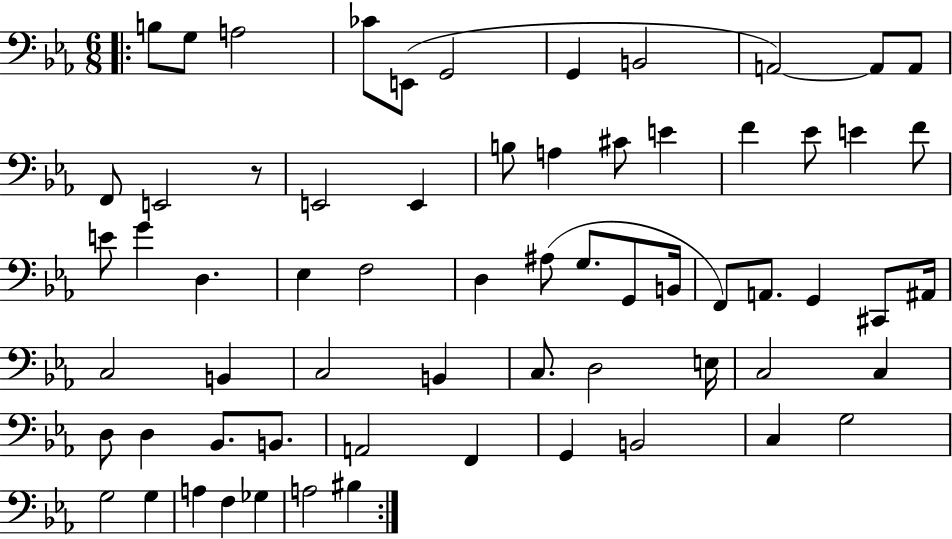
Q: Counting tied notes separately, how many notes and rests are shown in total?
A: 65